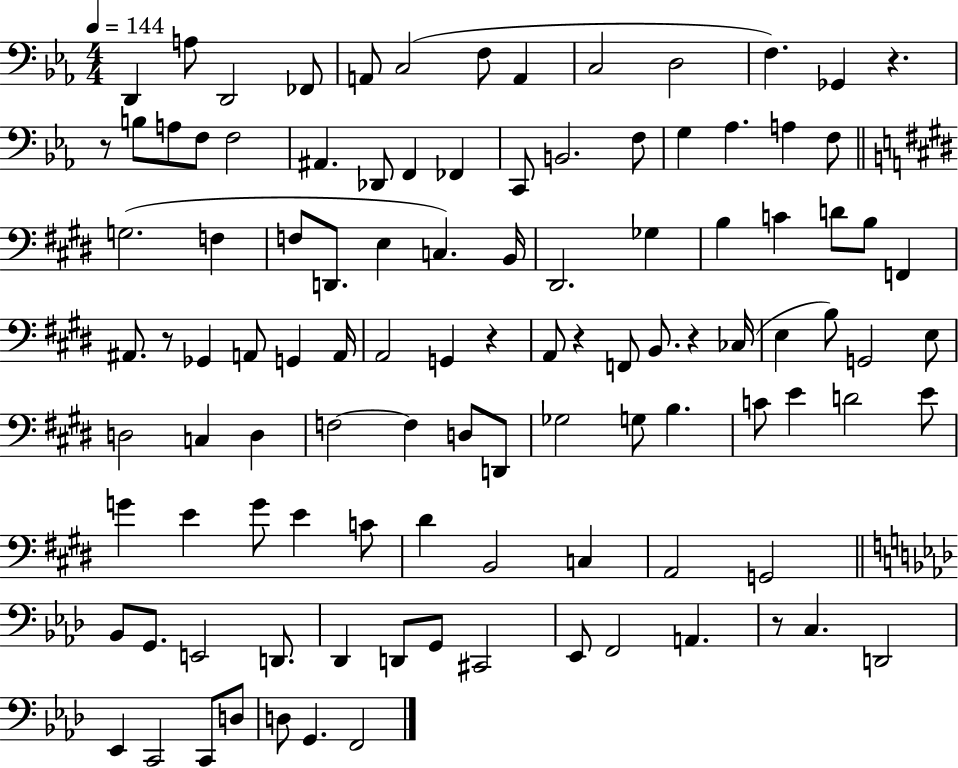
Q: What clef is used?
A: bass